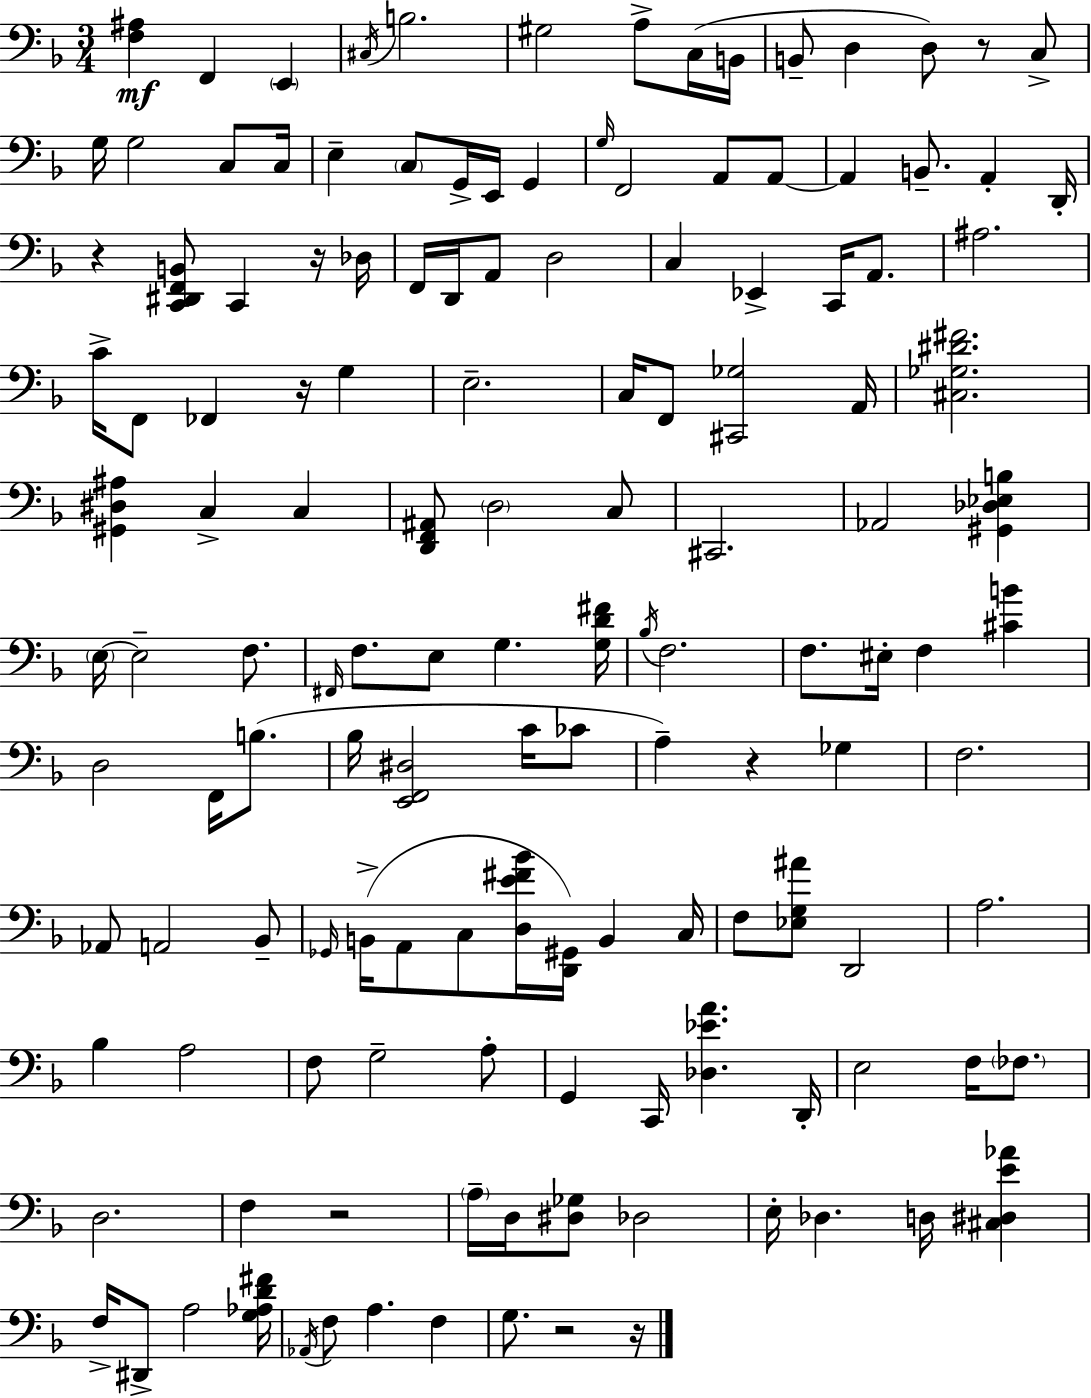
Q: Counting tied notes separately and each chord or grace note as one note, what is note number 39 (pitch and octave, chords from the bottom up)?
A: Eb2